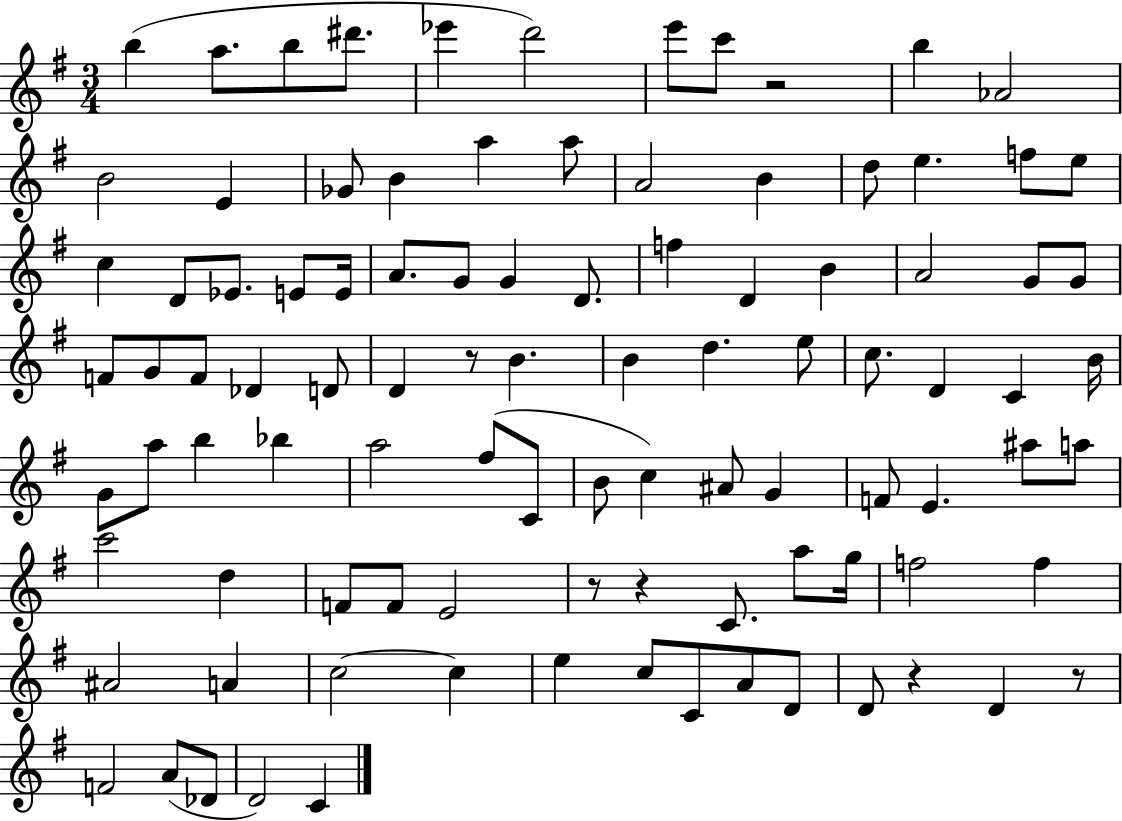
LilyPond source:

{
  \clef treble
  \numericTimeSignature
  \time 3/4
  \key g \major
  b''4( a''8. b''8 dis'''8. | ees'''4 d'''2) | e'''8 c'''8 r2 | b''4 aes'2 | \break b'2 e'4 | ges'8 b'4 a''4 a''8 | a'2 b'4 | d''8 e''4. f''8 e''8 | \break c''4 d'8 ees'8. e'8 e'16 | a'8. g'8 g'4 d'8. | f''4 d'4 b'4 | a'2 g'8 g'8 | \break f'8 g'8 f'8 des'4 d'8 | d'4 r8 b'4. | b'4 d''4. e''8 | c''8. d'4 c'4 b'16 | \break g'8 a''8 b''4 bes''4 | a''2 fis''8( c'8 | b'8 c''4) ais'8 g'4 | f'8 e'4. ais''8 a''8 | \break c'''2 d''4 | f'8 f'8 e'2 | r8 r4 c'8. a''8 g''16 | f''2 f''4 | \break ais'2 a'4 | c''2~ c''4 | e''4 c''8 c'8 a'8 d'8 | d'8 r4 d'4 r8 | \break f'2 a'8( des'8 | d'2) c'4 | \bar "|."
}